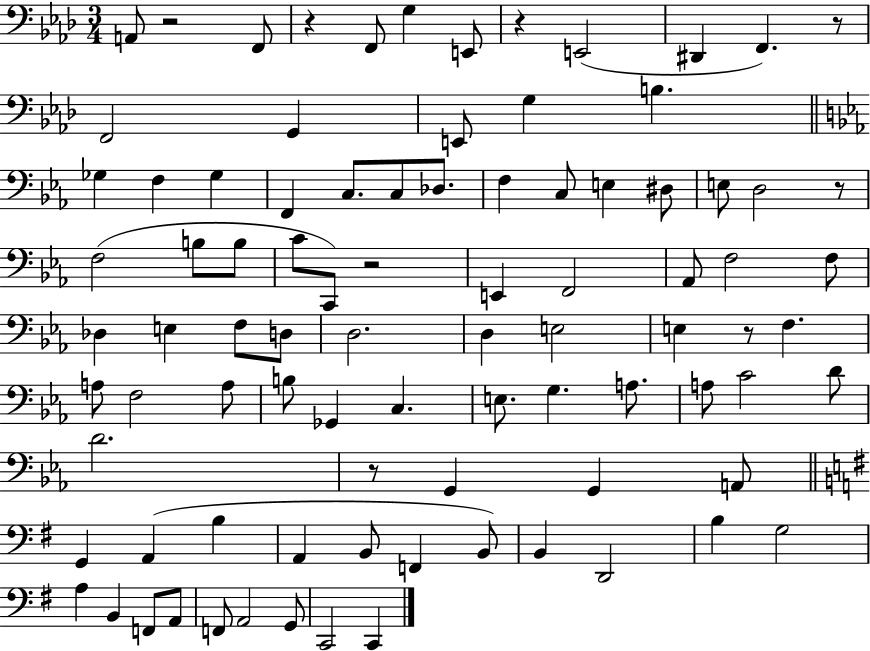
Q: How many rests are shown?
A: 8